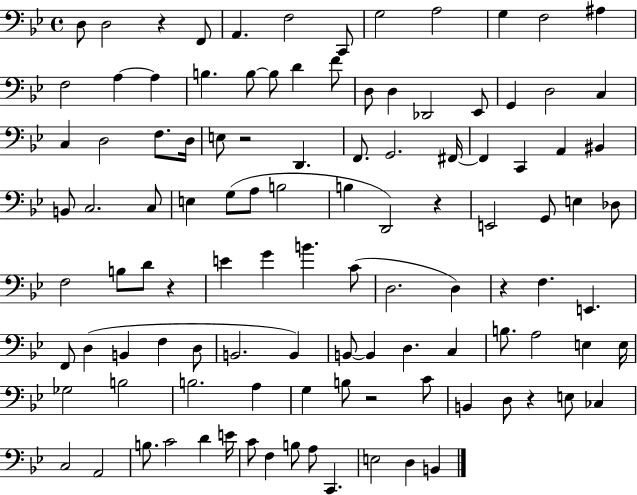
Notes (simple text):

D3/e D3/h R/q F2/e A2/q. F3/h C2/e G3/h A3/h G3/q F3/h A#3/q F3/h A3/q A3/q B3/q. B3/e B3/e D4/q F4/e D3/e D3/q Db2/h Eb2/e G2/q D3/h C3/q C3/q D3/h F3/e. D3/s E3/e R/h D2/q. F2/e. G2/h. F#2/s F#2/q C2/q A2/q B#2/q B2/e C3/h. C3/e E3/q G3/e A3/e B3/h B3/q D2/h R/q E2/h G2/e E3/q Db3/e F3/h B3/e D4/e R/q E4/q G4/q B4/q. C4/e D3/h. D3/q R/q F3/q. E2/q. F2/e D3/q B2/q F3/q D3/e B2/h. B2/q B2/e B2/q D3/q. C3/q B3/e. A3/h E3/q E3/s Gb3/h B3/h B3/h. A3/q G3/q B3/e R/h C4/e B2/q D3/e R/q E3/e Cb3/q C3/h A2/h B3/e. C4/h D4/q E4/s C4/e F3/q B3/e A3/e C2/q. E3/h D3/q B2/q